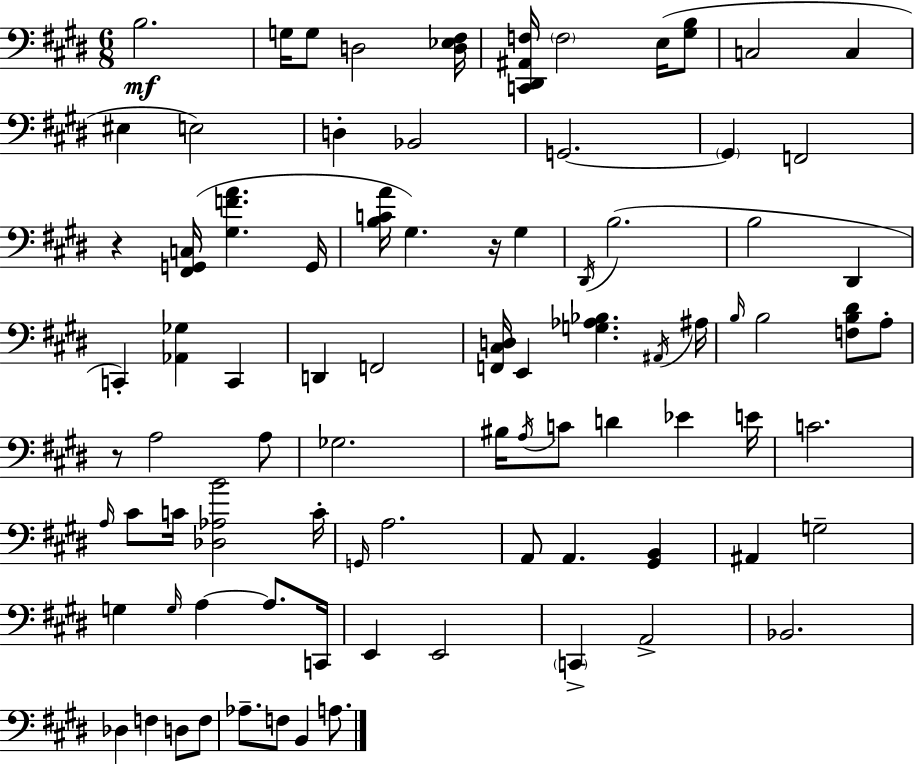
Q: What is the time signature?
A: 6/8